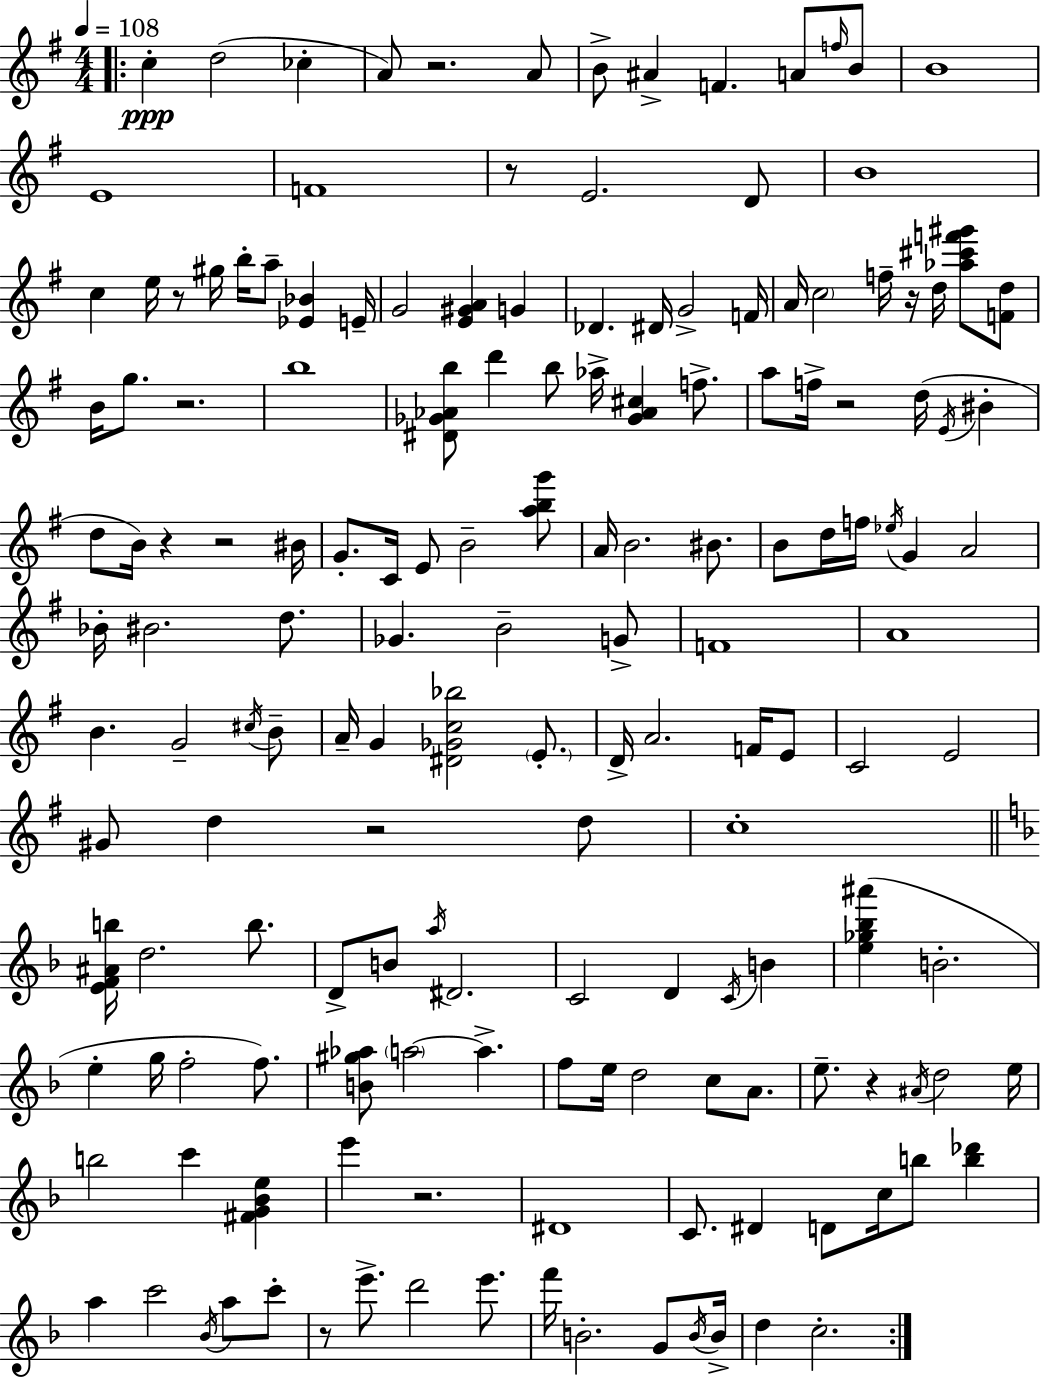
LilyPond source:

{
  \clef treble
  \numericTimeSignature
  \time 4/4
  \key g \major
  \tempo 4 = 108
  \repeat volta 2 { \bar ".|:" c''4-.\ppp d''2( ces''4-. | a'8) r2. a'8 | b'8-> ais'4-> f'4. a'8 \grace { f''16 } b'8 | b'1 | \break e'1 | f'1 | r8 e'2. d'8 | b'1 | \break c''4 e''16 r8 gis''16 b''16-. a''8-- <ees' bes'>4 e'16-- | g'2 <e' gis' a'>4 g'4 | des'4. dis'16 g'2-> f'16 | a'16 \parenthesize c''2 f''16-- r16 d''16 <aes'' cis''' f''' gis'''>8 <f' d''>8 | \break b'16 g''8. r2. | b''1 | <dis' ges' aes' b''>8 d'''4 b''8 aes''16-> <ges' aes' cis''>4 f''8.-> | a''8 f''16-> r2 d''16( \acciaccatura { e'16 } bis'4-. | \break d''8 b'16) r4 r2 bis'16 | g'8.-. c'16 e'8 b'2-- <a'' b'' g'''>8 | a'16 b'2. bis'8. | b'8 d''16 f''16 \acciaccatura { ees''16 } g'4 a'2 | \break bes'16-. bis'2. d''8. | ges'4. b'2-- g'8-> | f'1 | a'1 | \break b'4. g'2-- \acciaccatura { cis''16 } b'8-- | a'16-- g'4 <dis' ges' c'' bes''>2 \parenthesize e'8.-. | d'16-> a'2. f'16 e'8 | c'2 e'2 | \break gis'8 d''4 r2 d''8 | c''1-. | \bar "||" \break \key f \major <e' f' ais' b''>16 d''2. b''8. | d'8-> b'8 \acciaccatura { a''16 } dis'2. | c'2 d'4 \acciaccatura { c'16 } b'4 | <e'' ges'' bes'' ais'''>4( b'2.-. | \break e''4-. g''16 f''2-. f''8.) | <b' gis'' aes''>8 \parenthesize a''2~ a''4.-> | f''8 e''16 d''2 c''8 a'8. | e''8.-- r4 \acciaccatura { ais'16 } d''2 e''16 | \break b''2 c'''4 <fis' g' bes' e''>4 | e'''4 r2. | dis'1 | c'8. dis'4 d'8 c''16 b''8 <b'' des'''>4 | \break a''4 c'''2 \acciaccatura { bes'16 } a''8 c'''8-. | r8 e'''8.-> d'''2 e'''8. | f'''16 b'2.-. g'8 \acciaccatura { b'16 } b'16-> | d''4 c''2.-. | \break }
}